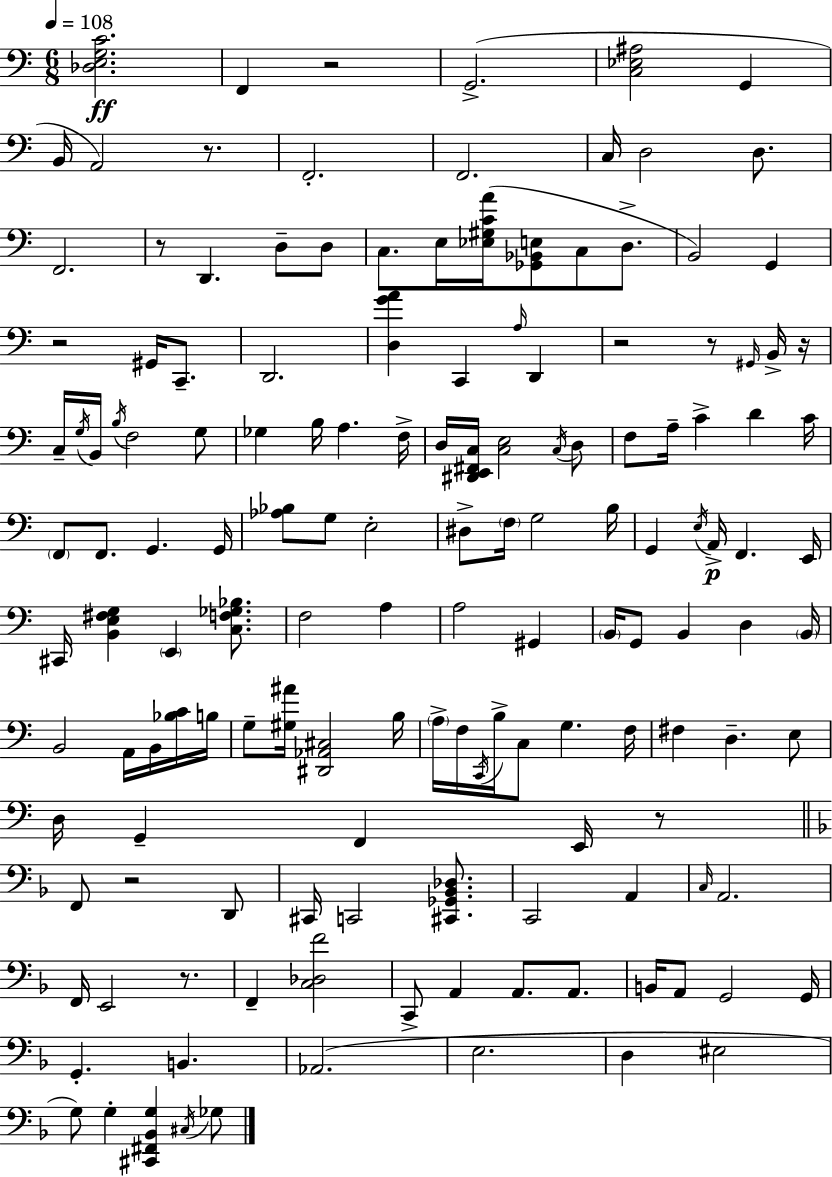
{
  \clef bass
  \numericTimeSignature
  \time 6/8
  \key c \major
  \tempo 4 = 108
  <des e g c'>2.\ff | f,4 r2 | g,2.->( | <c ees ais>2 g,4 | \break b,16 a,2) r8. | f,2.-. | f,2. | c16 d2 d8. | \break f,2. | r8 d,4. d8-- d8 | c8. e16 <ees gis c' a'>16( <ges, bes, e>8 c8 d8.-> | b,2) g,4 | \break r2 gis,16 c,8.-- | d,2. | <d g' a'>4 c,4 \grace { a16 } d,4 | r2 r8 \grace { gis,16 } b,16-> r16 | \break c16-- \acciaccatura { g16 } b,16 \acciaccatura { b16 } f2 g8 | ges4 b16 a4. f16-> | d16 <dis, e, fis, c>16 <c e>2 \acciaccatura { c16 } d8 | f8 a16-- c'4-> d'4 c'16 | \break \parenthesize f,8 f,8. g,4. g,16 | <aes bes>8 g8 e2-. | dis8-> \parenthesize f16 g2 b16 | g,4 \acciaccatura { e16 } a,16->\p f,4. e,16 | \break cis,16 <b, e fis g>4 \parenthesize e,4 <c f ges bes>8. | f2 a4 | a2 gis,4 | \parenthesize b,16 g,8 b,4 d4 \parenthesize b,16 | \break b,2 a,16 b,16 <bes c'>16 b16 | g8-- <gis ais'>16 <dis, aes, cis>2 b16 | \parenthesize a16-> f16 \acciaccatura { c,16 } b16-> c8 g4. f16 | fis4 d4.-- e8 | \break d16 g,4-- f,4 e,16 r8 | \bar "||" \break \key d \minor f,8 r2 d,8 | cis,16 c,2 <cis, ges, bes, des>8. | c,2 a,4 | \grace { c16 } a,2. | \break f,16 e,2 r8. | f,4-- <c des f'>2 | c,8-> a,4 a,8. a,8. | b,16 a,8 g,2 g,16 | \break g,4.-. b,4. | aes,2.( | e2. | d4 eis2 | \break g8) g4-. <cis, fis, bes, g>4 \acciaccatura { cis16 } ges8 | \bar "|."
}